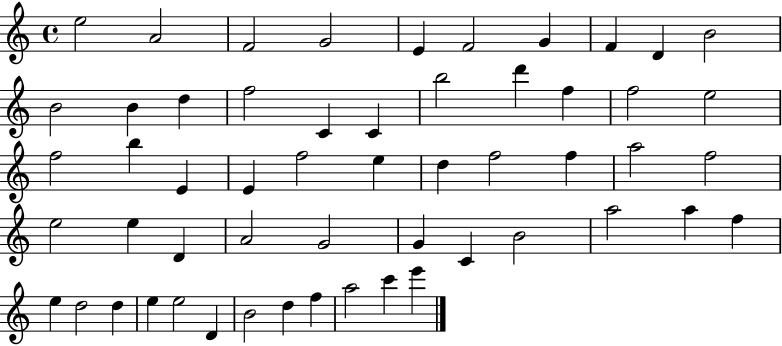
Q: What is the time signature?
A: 4/4